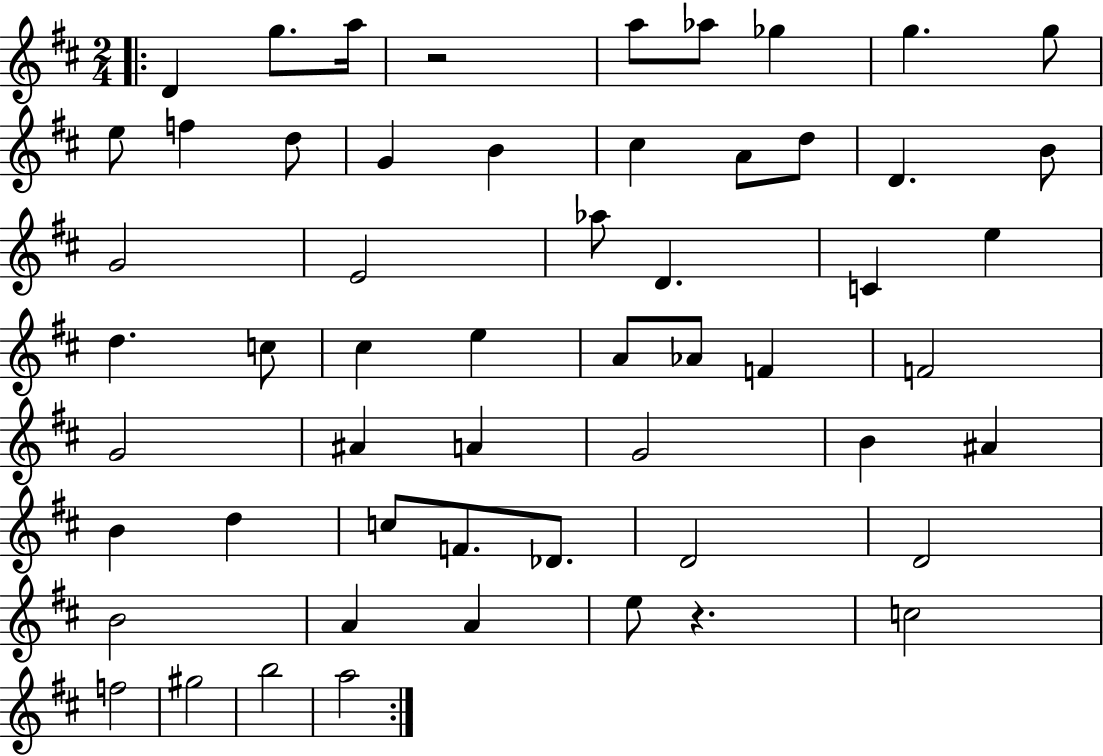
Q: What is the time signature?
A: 2/4